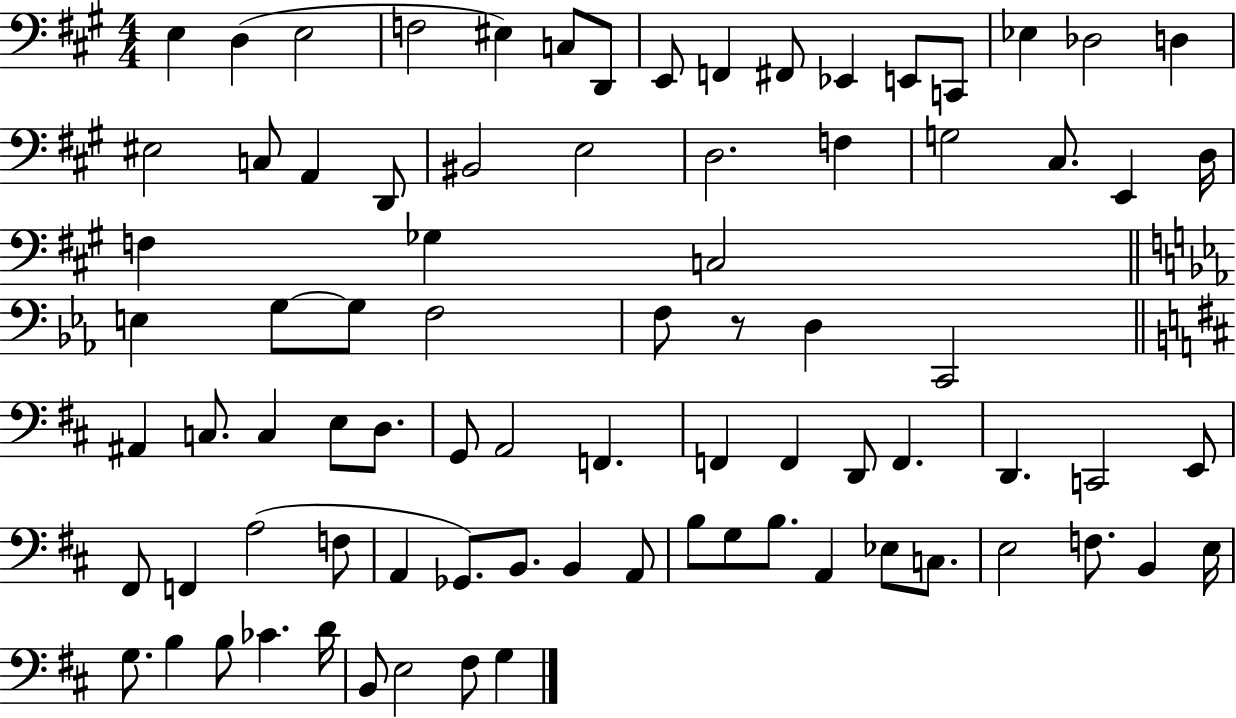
X:1
T:
M:4/4
L:1/8
K:A clef=bass
E,2 (D,2 E,4 | =F,4 ^E,2) =C, D,, | E,, =F,,2 ^F,, _E,,2 =E,, =C,, | _E,2 _D,4 =D,2 |
^E,4 =C, A,,2 D,, | ^B,,4 E,4 | D,6 =F,2 | =G,4 C,3/2 E,,2 D,/2 |
=F,2 _G,2 =C,4 ||
K:Eb clef=bass
=E,2 G,- G, F,4 | F, z D,2 C,,4 ||
K:D clef=bass
^A,,2 =C,3/2 =C,2 E, D,3/2 | G,, A,,4 =F,,3 | =F,,2 =F,,2 D,, =F,,3 | D,,3 =C,,4 E,, |
F,, =F,,2 (A,4 =F, | A,,2 _G,,3/2) B,,3/2 B,,2 A,, | B, G, B,3/2 A,,2 _E, =C,3/2 | E,4 =F,3/2 B,,2 E,/2 |
G,3/2 B,2 B, _C3 D/2 | B,, E,4 F, G,2 |]